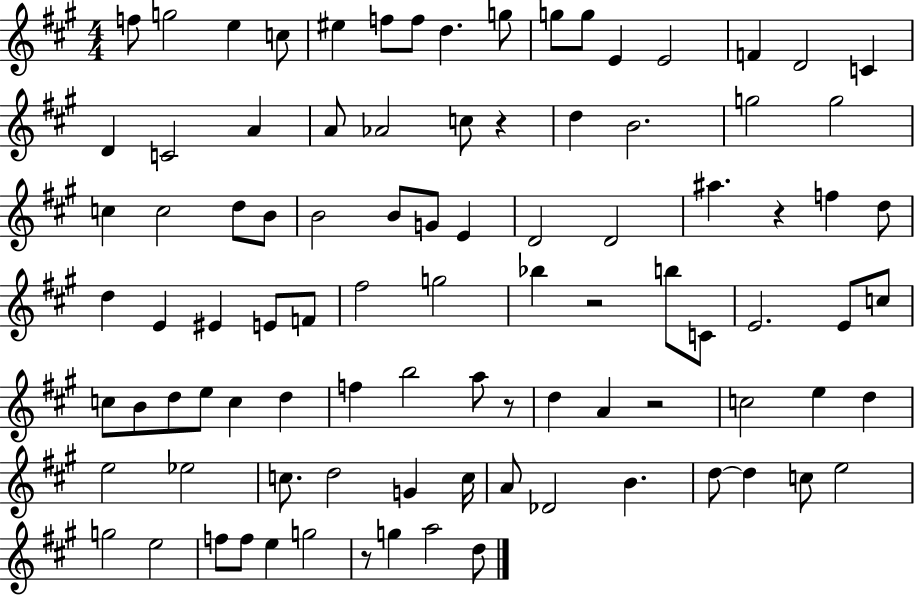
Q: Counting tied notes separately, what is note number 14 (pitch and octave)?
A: F4